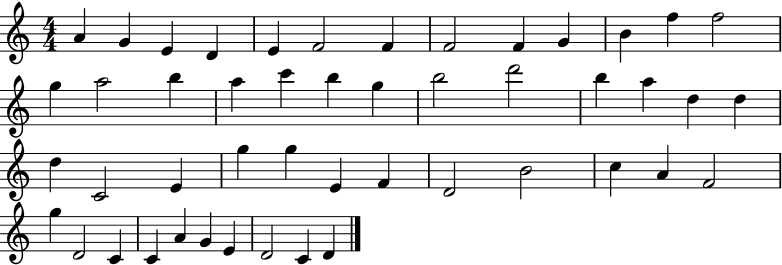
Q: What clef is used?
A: treble